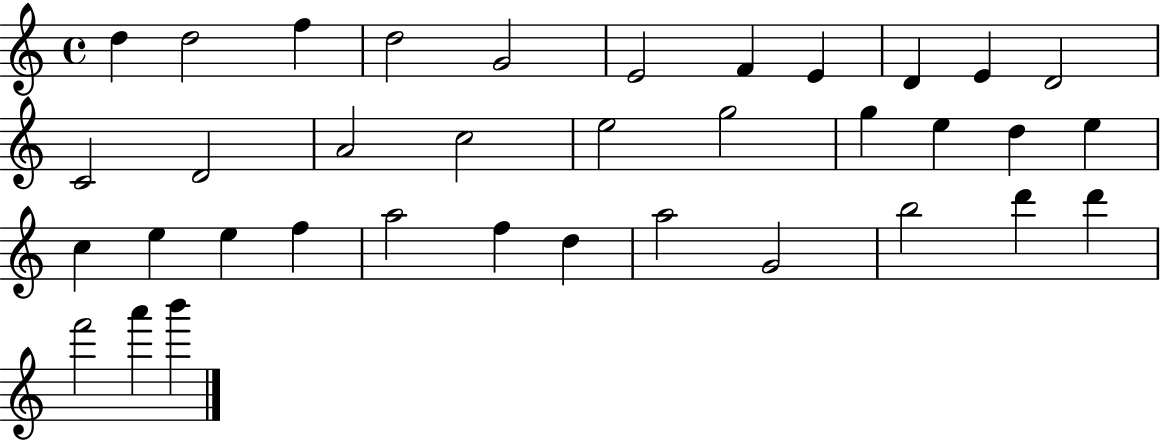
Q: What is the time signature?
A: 4/4